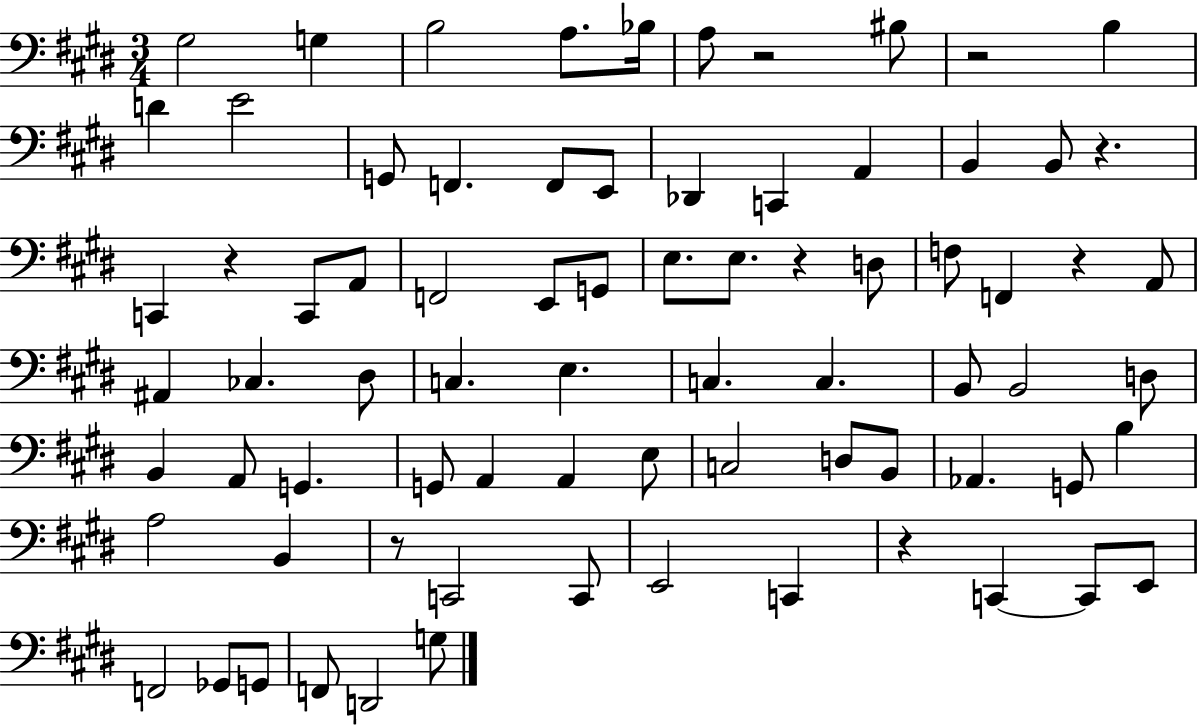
{
  \clef bass
  \numericTimeSignature
  \time 3/4
  \key e \major
  gis2 g4 | b2 a8. bes16 | a8 r2 bis8 | r2 b4 | \break d'4 e'2 | g,8 f,4. f,8 e,8 | des,4 c,4 a,4 | b,4 b,8 r4. | \break c,4 r4 c,8 a,8 | f,2 e,8 g,8 | e8. e8. r4 d8 | f8 f,4 r4 a,8 | \break ais,4 ces4. dis8 | c4. e4. | c4. c4. | b,8 b,2 d8 | \break b,4 a,8 g,4. | g,8 a,4 a,4 e8 | c2 d8 b,8 | aes,4. g,8 b4 | \break a2 b,4 | r8 c,2 c,8 | e,2 c,4 | r4 c,4~ c,8 e,8 | \break f,2 ges,8 g,8 | f,8 d,2 g8 | \bar "|."
}